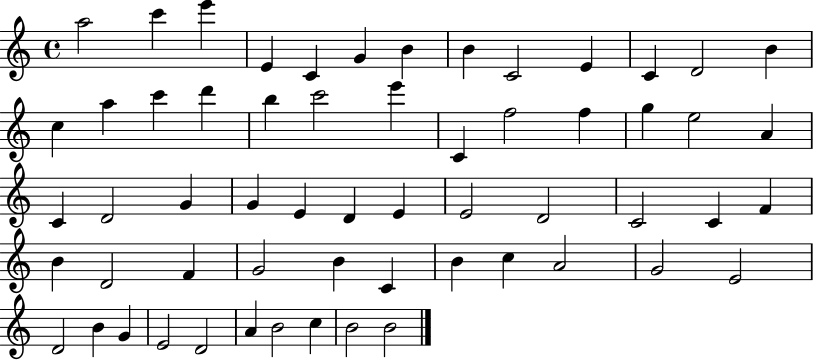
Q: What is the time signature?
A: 4/4